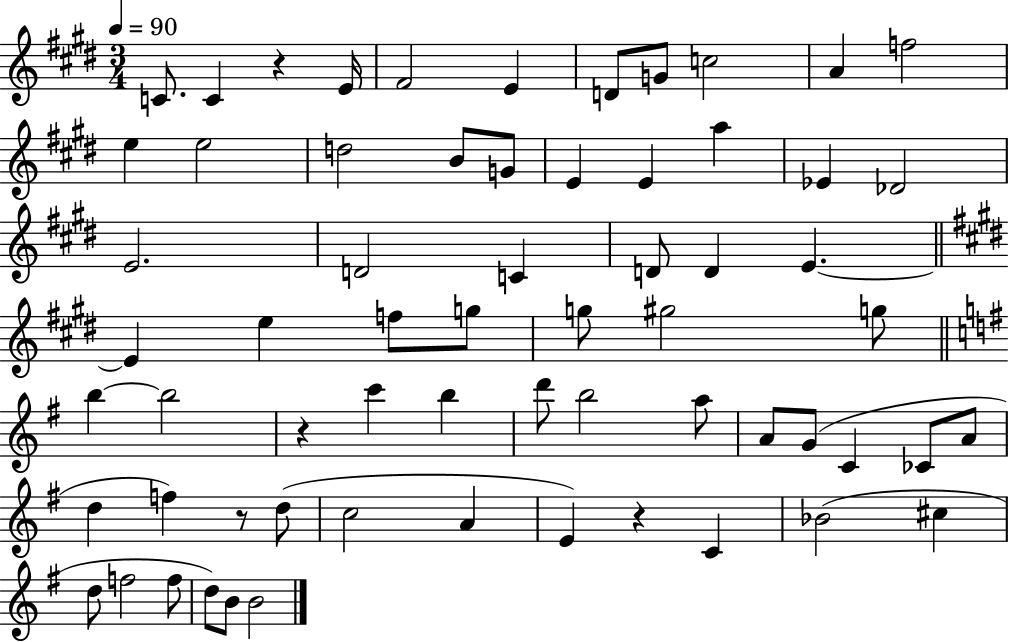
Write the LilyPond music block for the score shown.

{
  \clef treble
  \numericTimeSignature
  \time 3/4
  \key e \major
  \tempo 4 = 90
  c'8. c'4 r4 e'16 | fis'2 e'4 | d'8 g'8 c''2 | a'4 f''2 | \break e''4 e''2 | d''2 b'8 g'8 | e'4 e'4 a''4 | ees'4 des'2 | \break e'2. | d'2 c'4 | d'8 d'4 e'4.~ | \bar "||" \break \key e \major e'4 e''4 f''8 g''8 | g''8 gis''2 g''8 | \bar "||" \break \key g \major b''4~ b''2 | r4 c'''4 b''4 | d'''8 b''2 a''8 | a'8 g'8( c'4 ces'8 a'8 | \break d''4 f''4) r8 d''8( | c''2 a'4 | e'4) r4 c'4 | bes'2( cis''4 | \break d''8 f''2 f''8 | d''8) b'8 b'2 | \bar "|."
}